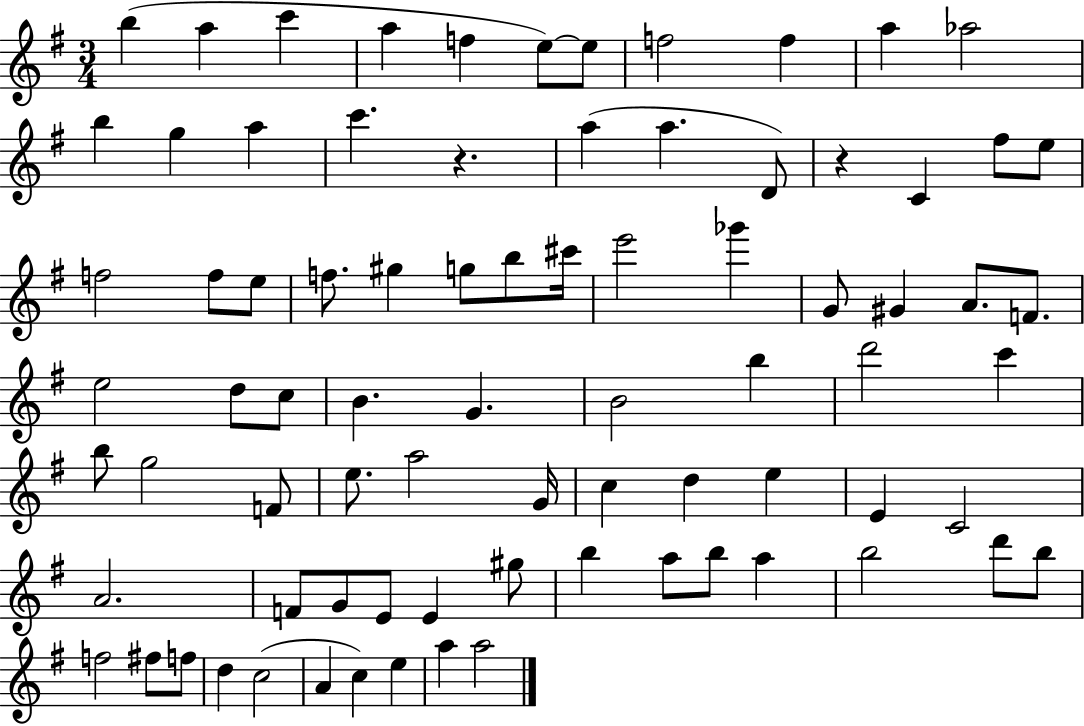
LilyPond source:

{
  \clef treble
  \numericTimeSignature
  \time 3/4
  \key g \major
  b''4( a''4 c'''4 | a''4 f''4 e''8~) e''8 | f''2 f''4 | a''4 aes''2 | \break b''4 g''4 a''4 | c'''4. r4. | a''4( a''4. d'8) | r4 c'4 fis''8 e''8 | \break f''2 f''8 e''8 | f''8. gis''4 g''8 b''8 cis'''16 | e'''2 ges'''4 | g'8 gis'4 a'8. f'8. | \break e''2 d''8 c''8 | b'4. g'4. | b'2 b''4 | d'''2 c'''4 | \break b''8 g''2 f'8 | e''8. a''2 g'16 | c''4 d''4 e''4 | e'4 c'2 | \break a'2. | f'8 g'8 e'8 e'4 gis''8 | b''4 a''8 b''8 a''4 | b''2 d'''8 b''8 | \break f''2 fis''8 f''8 | d''4 c''2( | a'4 c''4) e''4 | a''4 a''2 | \break \bar "|."
}